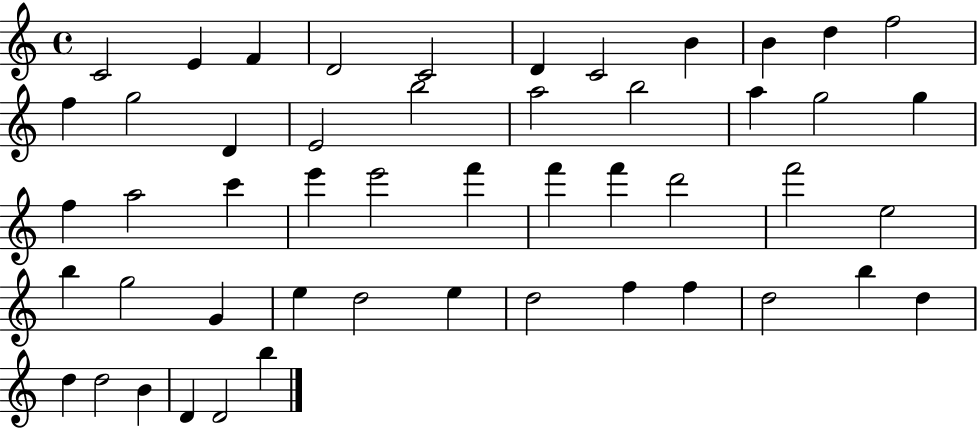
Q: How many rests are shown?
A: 0